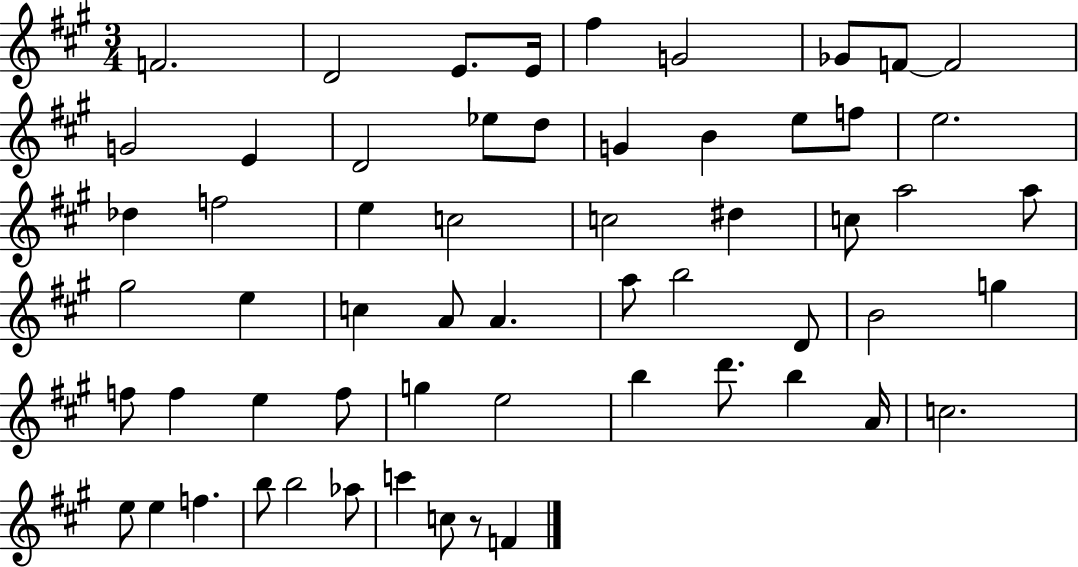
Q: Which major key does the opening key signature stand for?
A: A major